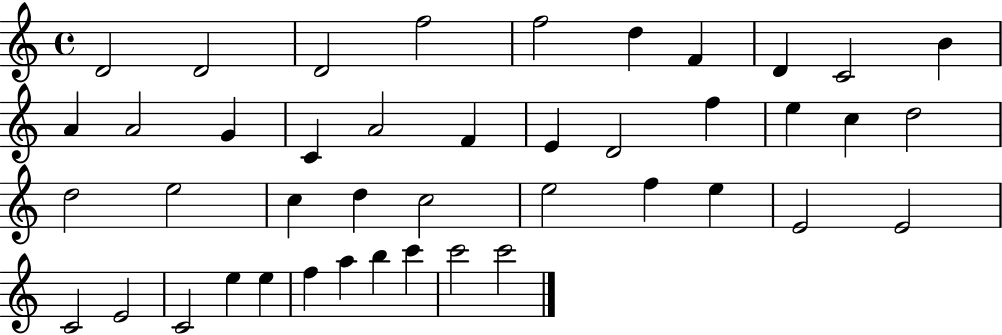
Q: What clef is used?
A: treble